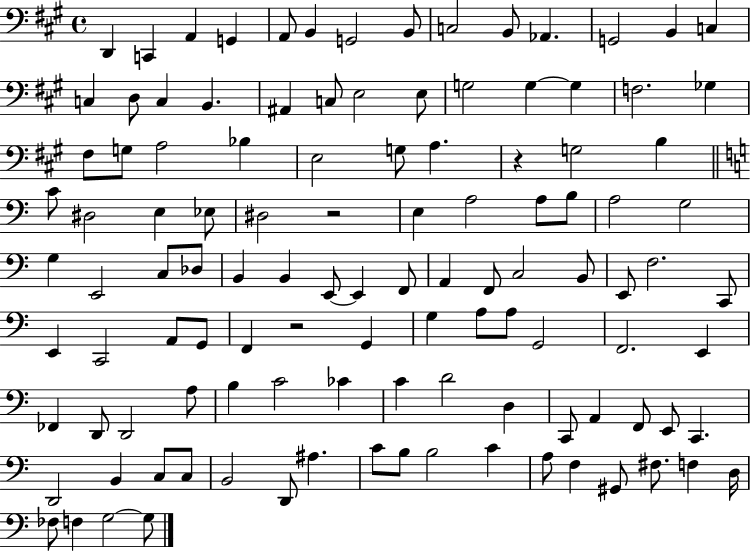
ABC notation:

X:1
T:
M:C
L:1/8
K:A clef=bass
D,,2 =C,,2 A,,2 =G,,2 | A,, B,,2 =G,,4 B,, | =C,4 B,, _A,,3 | =G,,4 B,,2 =C,2 |
=C,2 D, =C,2 B,,3 | ^A,,2 =C, E,4 E, | =G,4 =G,2- =G,2 | =F,6 _G,2 |
F, =G, A,4 _B,2 | E,4 =G, A,3 | z2 =G,4 B,2 ||
K:Am clef=bass
C ^D,4 E,2 _E, | ^D,4 z4 | E,2 A,4 A, B, | A,4 G,4 |
G,2 E,,4 C, _D, | B,,2 B,,2 E,,- E,,2 F,, | A,,2 F,, C,4 B,, | E,, F,6 C,, |
E,,2 C,,4 A,, G,, | F,,2 z4 G,,2 | G,2 A, A, G,,4 | F,,6 E,,2 |
_F,,2 D,, D,,4 A, | B,2 C4 _C2 | C2 D4 D,2 | C,, A,,2 F,, E,, C,,3 |
D,,4 B,,2 C, C, | B,,4 D,, ^A,3 | C B, B,4 C2 | A, F,2 ^G,, ^F,3/2 =F,2 D,/2 |
_F, =F,2 G,4- G, |]